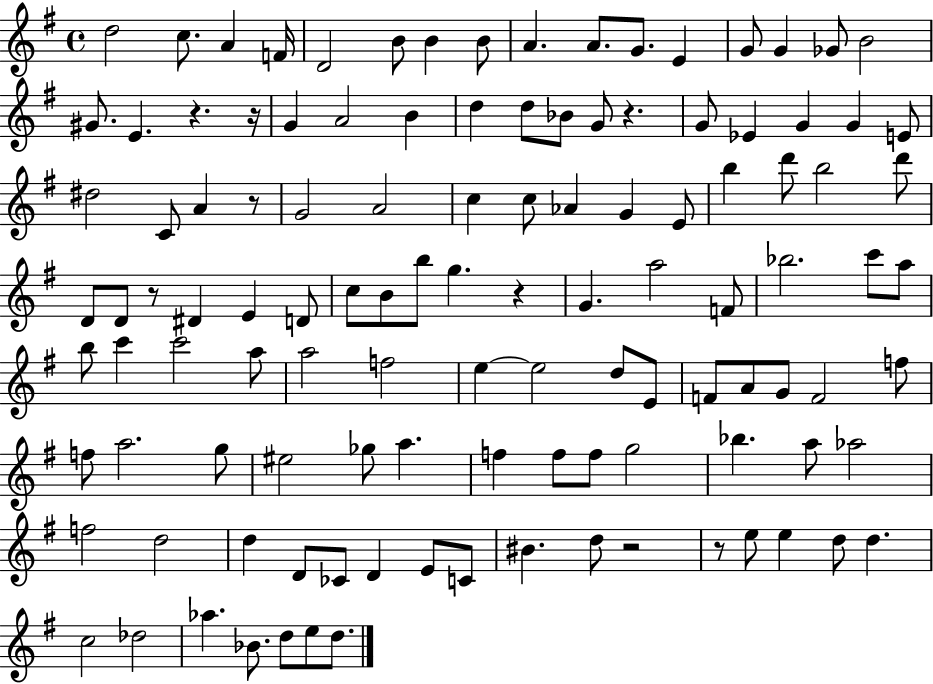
D5/h C5/e. A4/q F4/s D4/h B4/e B4/q B4/e A4/q. A4/e. G4/e. E4/q G4/e G4/q Gb4/e B4/h G#4/e. E4/q. R/q. R/s G4/q A4/h B4/q D5/q D5/e Bb4/e G4/e R/q. G4/e Eb4/q G4/q G4/q E4/e D#5/h C4/e A4/q R/e G4/h A4/h C5/q C5/e Ab4/q G4/q E4/e B5/q D6/e B5/h D6/e D4/e D4/e R/e D#4/q E4/q D4/e C5/e B4/e B5/e G5/q. R/q G4/q. A5/h F4/e Bb5/h. C6/e A5/e B5/e C6/q C6/h A5/e A5/h F5/h E5/q E5/h D5/e E4/e F4/e A4/e G4/e F4/h F5/e F5/e A5/h. G5/e E#5/h Gb5/e A5/q. F5/q F5/e F5/e G5/h Bb5/q. A5/e Ab5/h F5/h D5/h D5/q D4/e Cb4/e D4/q E4/e C4/e B#4/q. D5/e R/h R/e E5/e E5/q D5/e D5/q. C5/h Db5/h Ab5/q. Bb4/e. D5/e E5/e D5/e.